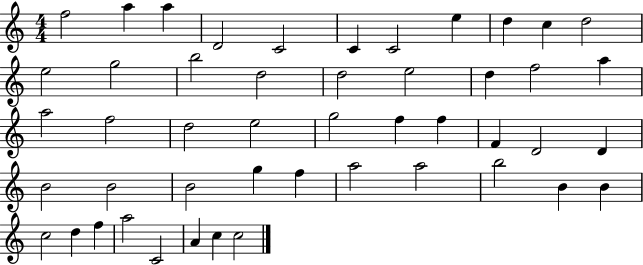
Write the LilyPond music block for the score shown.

{
  \clef treble
  \numericTimeSignature
  \time 4/4
  \key c \major
  f''2 a''4 a''4 | d'2 c'2 | c'4 c'2 e''4 | d''4 c''4 d''2 | \break e''2 g''2 | b''2 d''2 | d''2 e''2 | d''4 f''2 a''4 | \break a''2 f''2 | d''2 e''2 | g''2 f''4 f''4 | f'4 d'2 d'4 | \break b'2 b'2 | b'2 g''4 f''4 | a''2 a''2 | b''2 b'4 b'4 | \break c''2 d''4 f''4 | a''2 c'2 | a'4 c''4 c''2 | \bar "|."
}